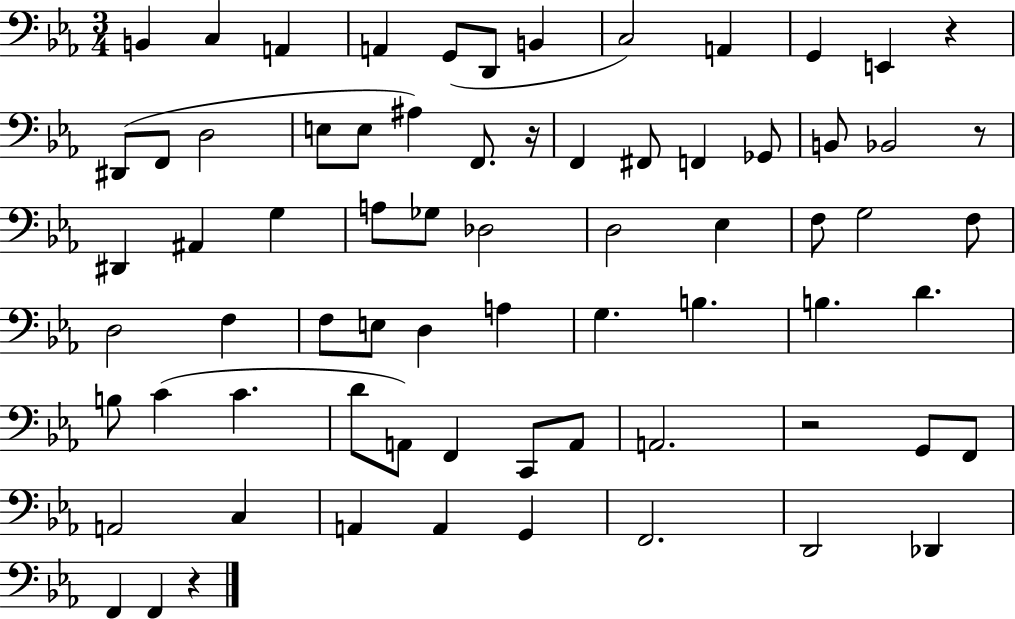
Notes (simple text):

B2/q C3/q A2/q A2/q G2/e D2/e B2/q C3/h A2/q G2/q E2/q R/q D#2/e F2/e D3/h E3/e E3/e A#3/q F2/e. R/s F2/q F#2/e F2/q Gb2/e B2/e Bb2/h R/e D#2/q A#2/q G3/q A3/e Gb3/e Db3/h D3/h Eb3/q F3/e G3/h F3/e D3/h F3/q F3/e E3/e D3/q A3/q G3/q. B3/q. B3/q. D4/q. B3/e C4/q C4/q. D4/e A2/e F2/q C2/e A2/e A2/h. R/h G2/e F2/e A2/h C3/q A2/q A2/q G2/q F2/h. D2/h Db2/q F2/q F2/q R/q